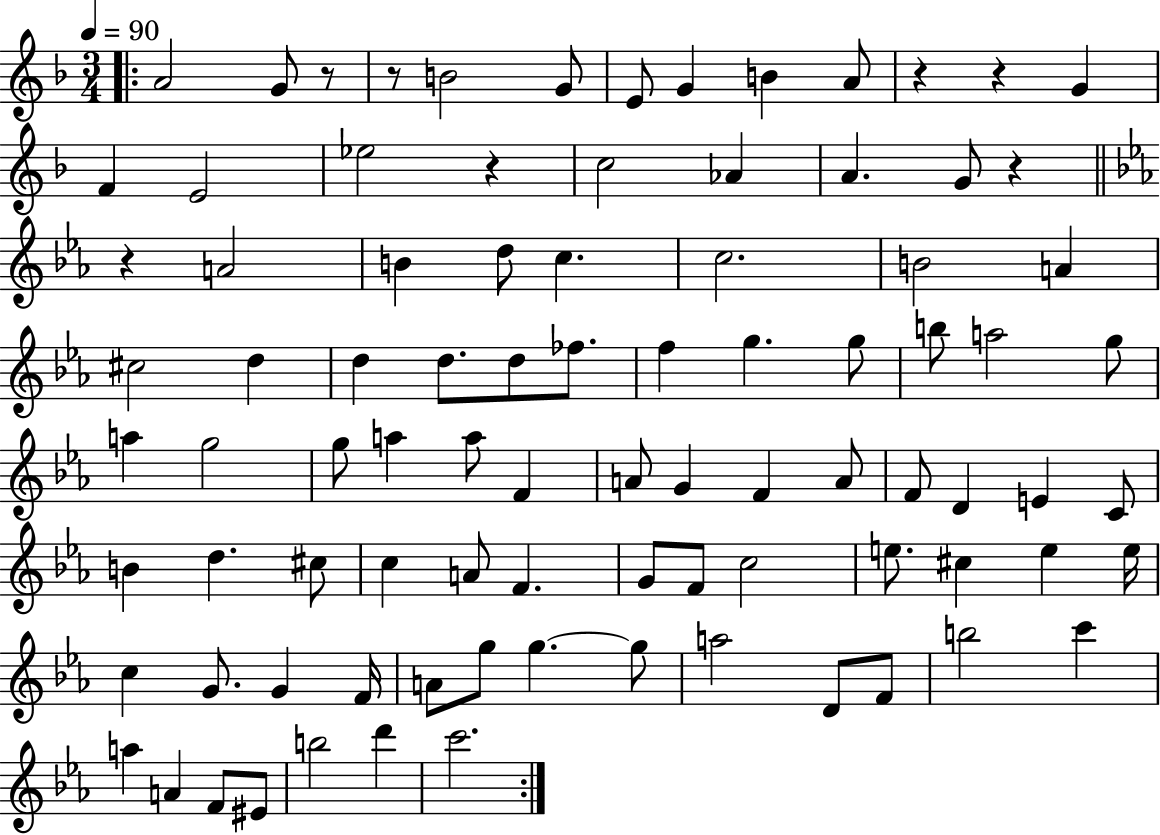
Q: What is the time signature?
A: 3/4